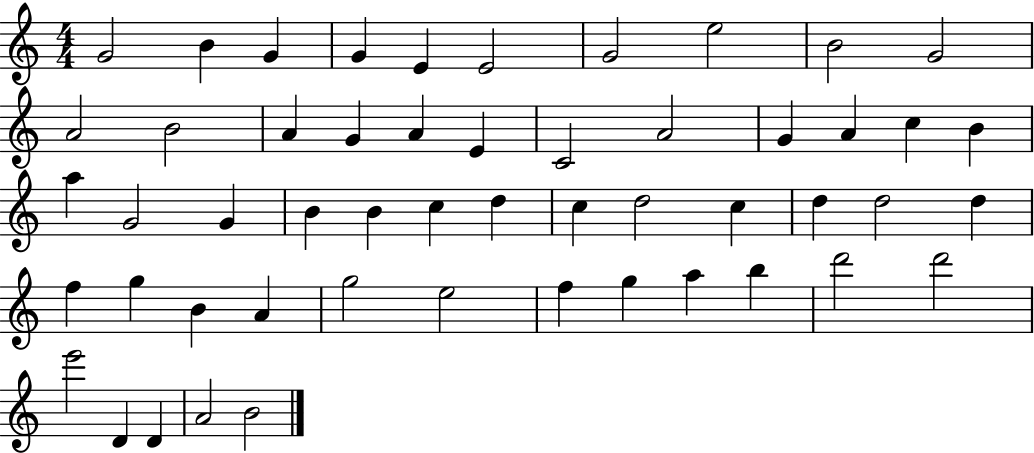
G4/h B4/q G4/q G4/q E4/q E4/h G4/h E5/h B4/h G4/h A4/h B4/h A4/q G4/q A4/q E4/q C4/h A4/h G4/q A4/q C5/q B4/q A5/q G4/h G4/q B4/q B4/q C5/q D5/q C5/q D5/h C5/q D5/q D5/h D5/q F5/q G5/q B4/q A4/q G5/h E5/h F5/q G5/q A5/q B5/q D6/h D6/h E6/h D4/q D4/q A4/h B4/h